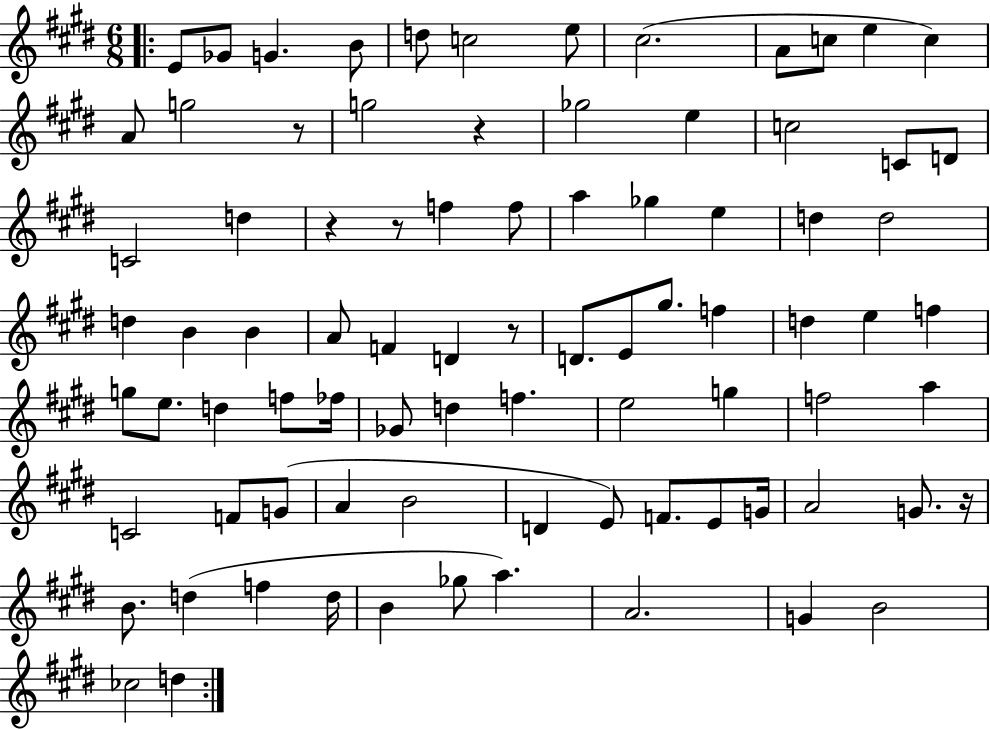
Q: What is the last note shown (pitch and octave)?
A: D5